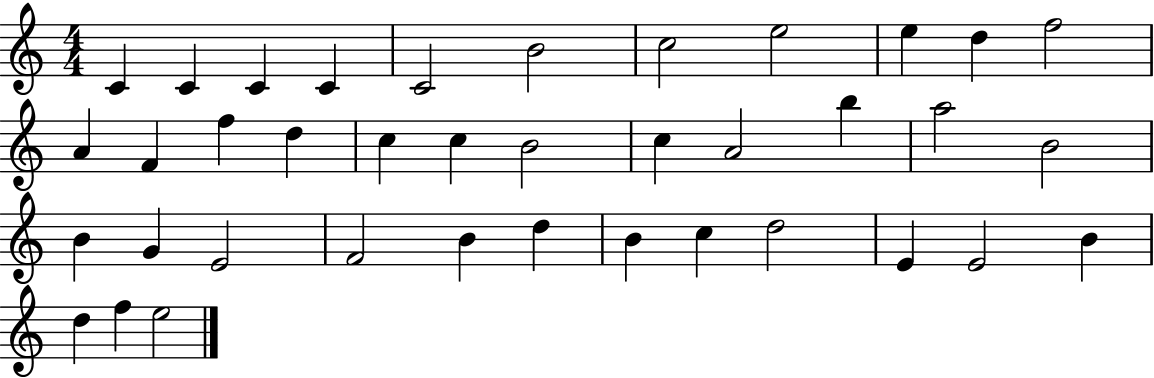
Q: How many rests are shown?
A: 0